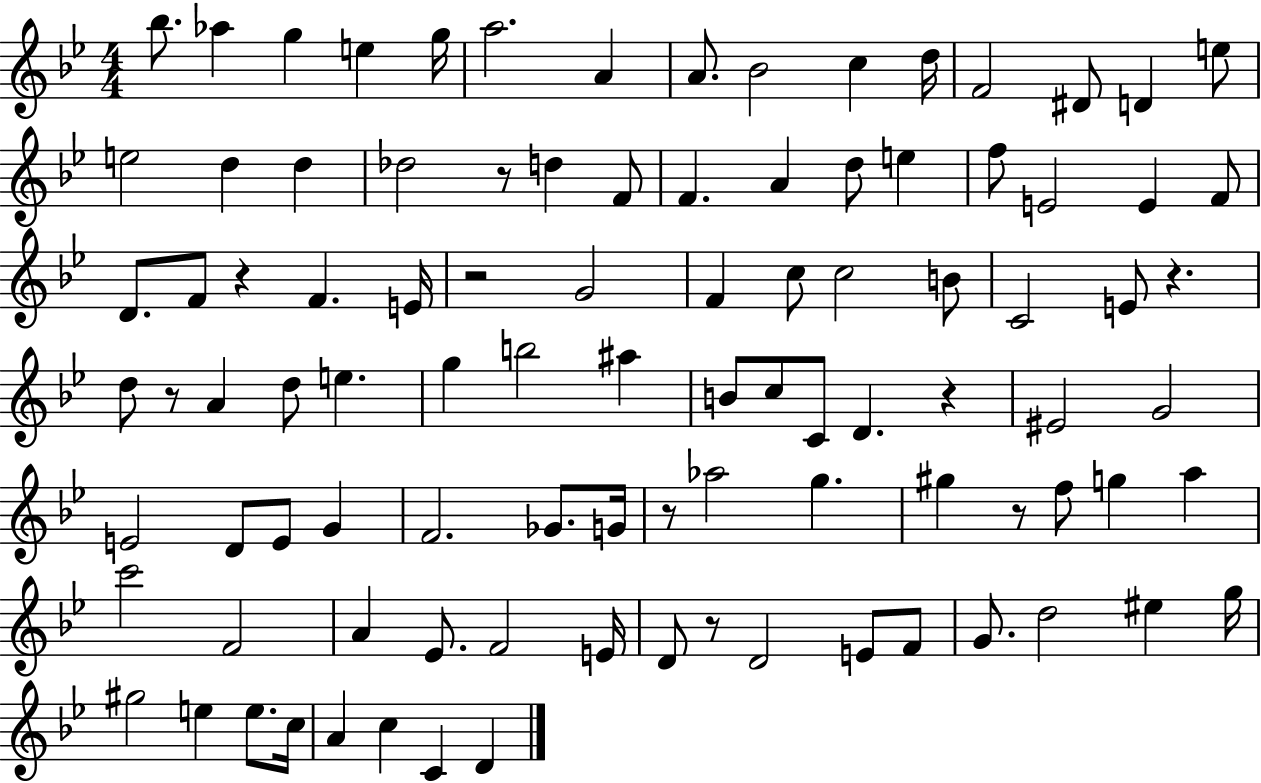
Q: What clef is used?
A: treble